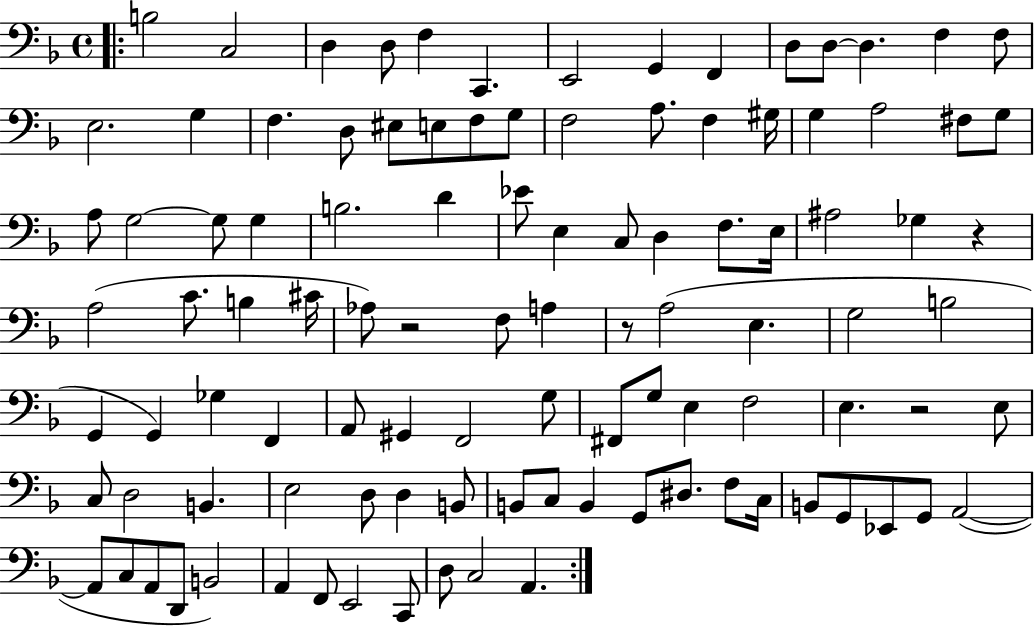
X:1
T:
M:C
L:1/8
K:F clef=bass
|: =B,4 C,4 | D,2 D, F,2 C,,3 | E,,4 G,,2 F,,2 | D, D,- D,3 F,2 F, |
E,6 G,2 | F,3 D, ^E, =E, F, G, | F,4 A,3/2 F,2 ^G,/2 | G,2 A,4 ^F, G, |
A, G,4- G, G,2 | =B,6 D2 | _E =E,2 C, D,2 F,3/2 =E,/2 | ^A,4 _G,2 z2 |
(A,4 C3/2 =B,2 ^C/2 | _A,) z4 F, =A,2 | z (A,4 E,3 | G,4 =B,4 |
G,,2 G,,2) _G,2 F,,2 | A,, ^G,,2 F,,4 =G, | ^F,, G, E,2 =F,4 | E,3 z4 E, |
C, D,4 =B,,3 | E,4 D, D,2 =B,, | =B,, C, =B,,2 G,, ^D,3/2 F, C,/2 | =B,, G,, _E,, G,, (A,,4- |
A,, C, A,, D,, =B,,4) | A,,2 F,, E,,4 C,, | D, C,4 A,,3 :|